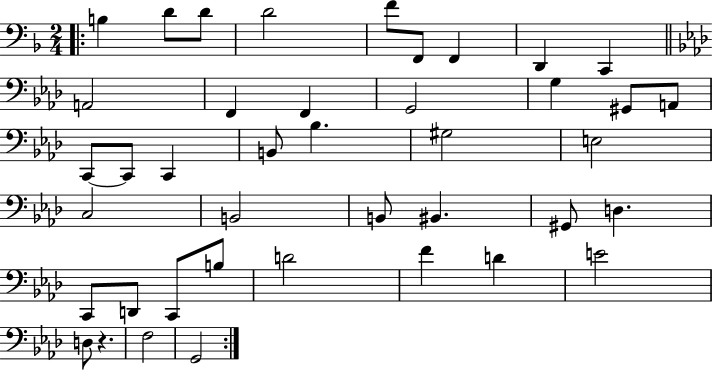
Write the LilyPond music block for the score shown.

{
  \clef bass
  \numericTimeSignature
  \time 2/4
  \key f \major
  \repeat volta 2 { \bar ".|:" b4 d'8 d'8 | d'2 | f'8 f,8 f,4 | d,4 c,4 | \break \bar "||" \break \key aes \major a,2 | f,4 f,4 | g,2 | g4 gis,8 a,8 | \break c,8~ c,8 c,4 | b,8 bes4. | gis2 | e2 | \break c2 | b,2 | b,8 bis,4. | gis,8 d4. | \break c,8 d,8 c,8 b8 | d'2 | f'4 d'4 | e'2 | \break d8 r4. | f2 | g,2 | }
}